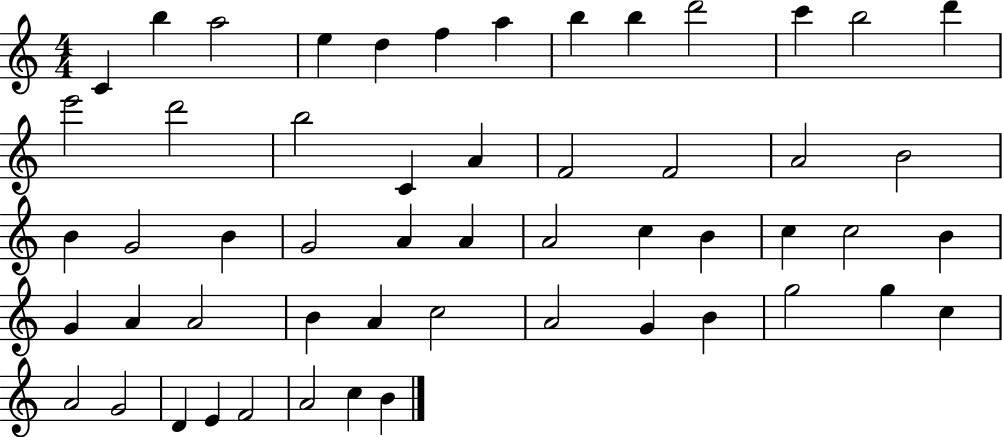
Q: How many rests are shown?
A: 0